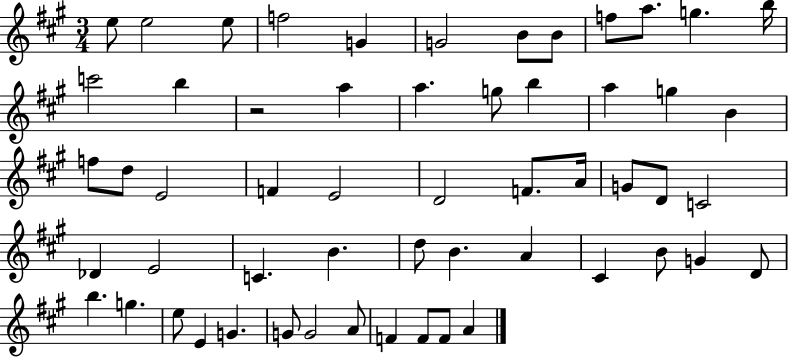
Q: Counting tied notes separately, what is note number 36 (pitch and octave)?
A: B4